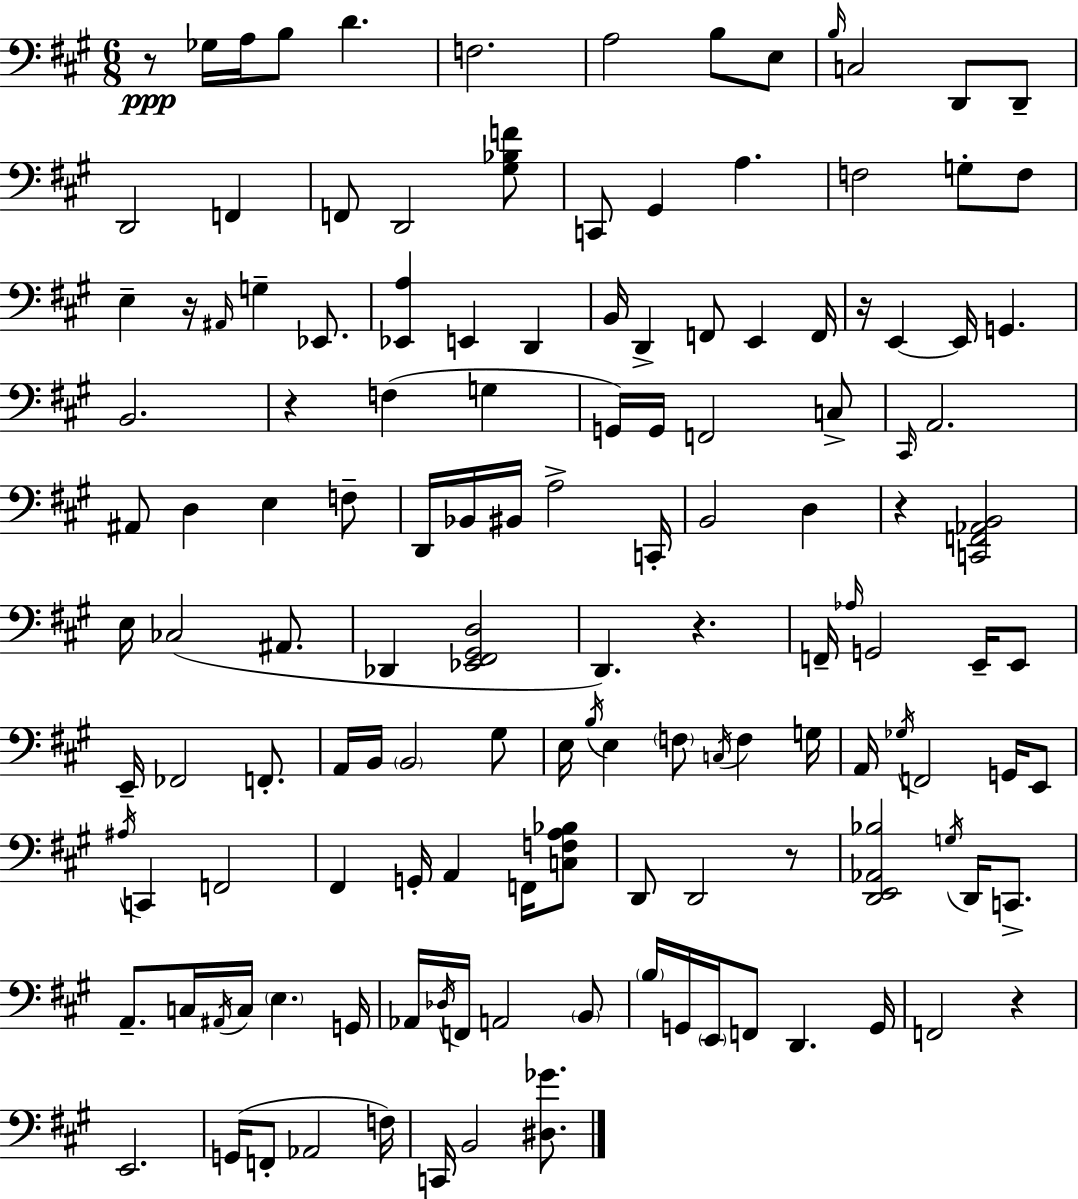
R/e Gb3/s A3/s B3/e D4/q. F3/h. A3/h B3/e E3/e {B3/s} C3/h D2/e D2/e D2/h F2/q F2/e D2/h [G#3,Bb3,F4]/e C2/e G#2/q A3/q. F3/h G3/e F3/e E3/q R/s {A#2/s} G3/q Eb2/e. [Eb2,A3]/q E2/q D2/q B2/s D2/q F2/e E2/q F2/s R/s E2/q E2/s G2/q. B2/h. R/q F3/q G3/q G2/s G2/s F2/h C3/e {C#2/s} A2/h. A#2/e D3/q E3/q F3/e D2/s Bb2/s B#2/s A3/h C2/s B2/h D3/q R/q [C2,F2,Ab2,B2]/h E3/s Cb3/h A#2/e. Db2/q [Eb2,F#2,G#2,D3]/h D2/q. R/q. F2/s {Ab3/s} G2/h E2/s E2/e E2/s Fb2/h F2/e. A2/s B2/s B2/h G#3/e E3/s {B3/s} E3/q F3/e {C3/s} F3/q G3/s A2/s {Gb3/s} F2/h G2/s E2/e {A#3/s} C2/q F2/h F#2/q G2/s A2/q F2/s [C3,F3,A3,Bb3]/e D2/e D2/h R/e [D2,E2,Ab2,Bb3]/h {G3/s} D2/s C2/e. A2/e. C3/s {A#2/s} C3/s E3/q. G2/s Ab2/s {Db3/s} F2/s A2/h B2/e B3/s G2/s E2/s F2/e D2/q. G2/s F2/h R/q E2/h. G2/s F2/e Ab2/h F3/s C2/s B2/h [D#3,Gb4]/e.